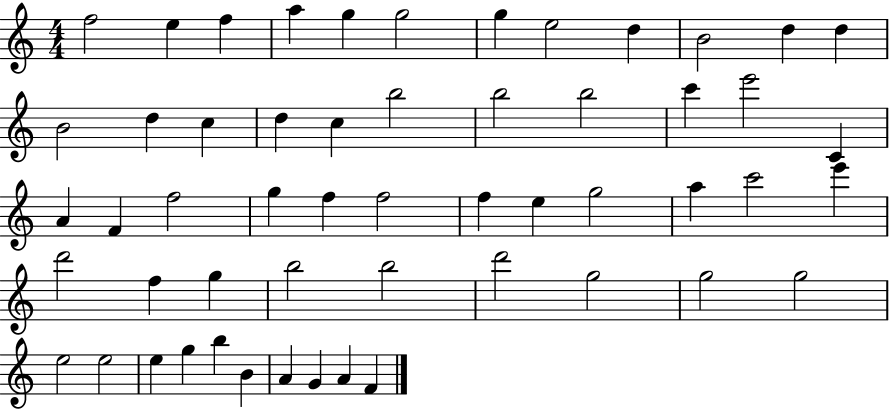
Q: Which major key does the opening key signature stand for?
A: C major